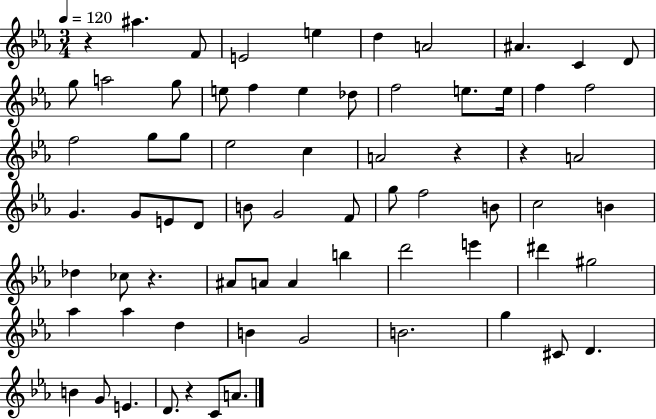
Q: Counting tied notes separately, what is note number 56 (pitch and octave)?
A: B4